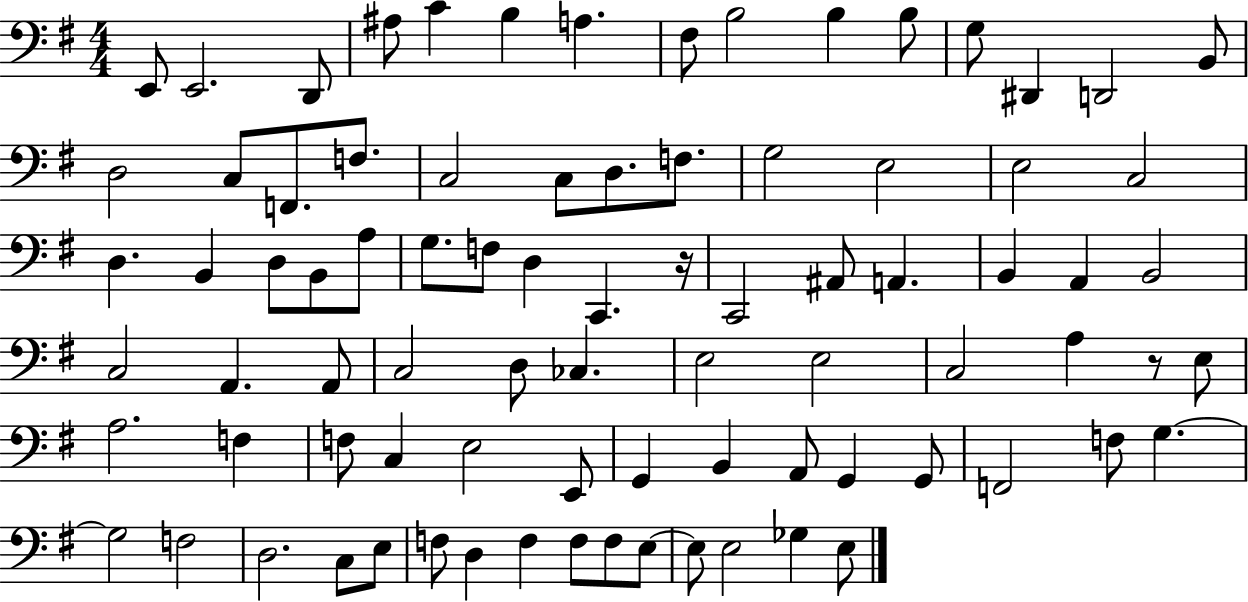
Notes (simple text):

E2/e E2/h. D2/e A#3/e C4/q B3/q A3/q. F#3/e B3/h B3/q B3/e G3/e D#2/q D2/h B2/e D3/h C3/e F2/e. F3/e. C3/h C3/e D3/e. F3/e. G3/h E3/h E3/h C3/h D3/q. B2/q D3/e B2/e A3/e G3/e. F3/e D3/q C2/q. R/s C2/h A#2/e A2/q. B2/q A2/q B2/h C3/h A2/q. A2/e C3/h D3/e Cb3/q. E3/h E3/h C3/h A3/q R/e E3/e A3/h. F3/q F3/e C3/q E3/h E2/e G2/q B2/q A2/e G2/q G2/e F2/h F3/e G3/q. G3/h F3/h D3/h. C3/e E3/e F3/e D3/q F3/q F3/e F3/e E3/e E3/e E3/h Gb3/q E3/e